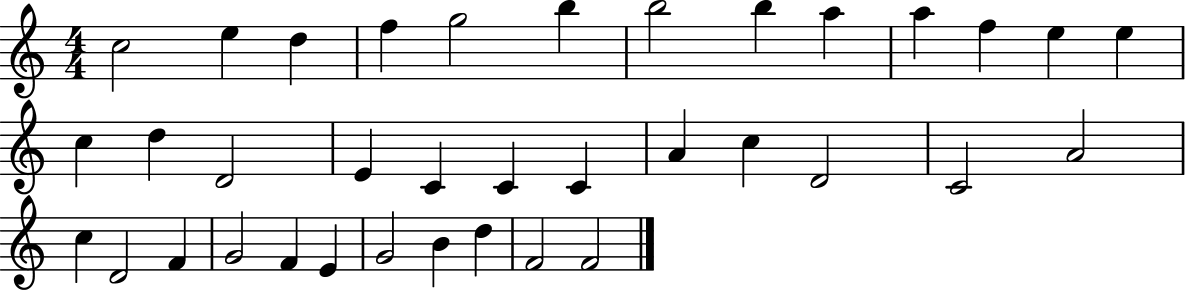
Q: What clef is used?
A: treble